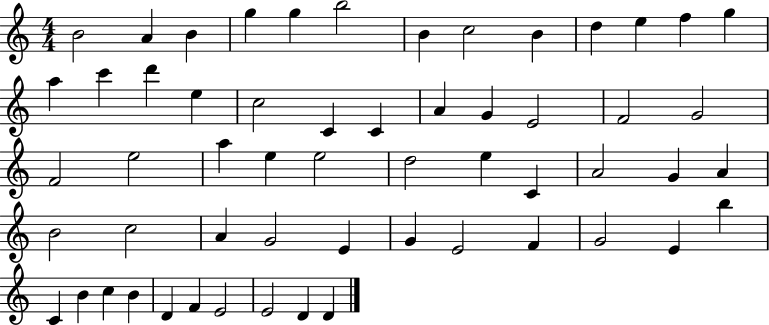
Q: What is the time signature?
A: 4/4